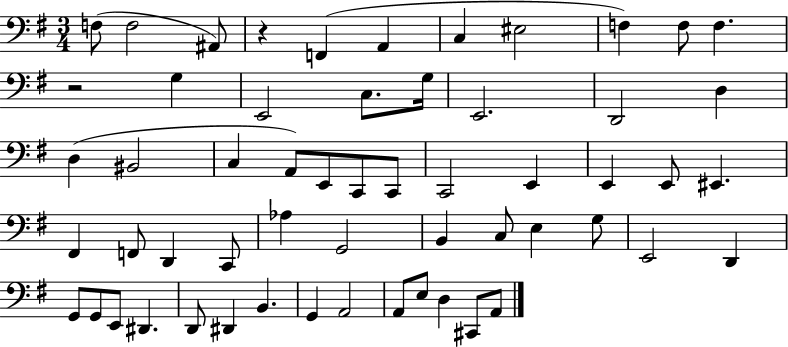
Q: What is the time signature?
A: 3/4